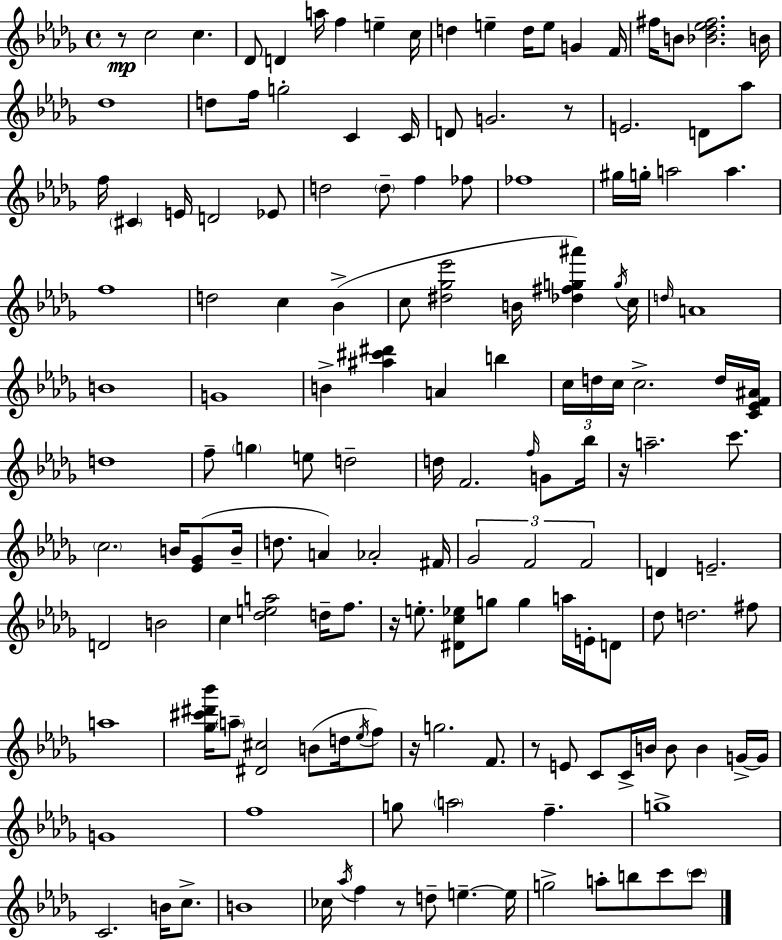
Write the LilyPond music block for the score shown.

{
  \clef treble
  \time 4/4
  \defaultTimeSignature
  \key bes \minor
  r8\mp c''2 c''4. | des'8 d'4 a''16 f''4 e''4-- c''16 | d''4 e''4-- d''16 e''8 g'4 f'16 | fis''16 b'8 <bes' des'' ees'' fis''>2. b'16 | \break des''1 | d''8 f''16 g''2-. c'4 c'16 | d'8 g'2. r8 | e'2. d'8 aes''8 | \break f''16 \parenthesize cis'4 e'16 d'2 ees'8 | d''2 \parenthesize d''8-- f''4 fes''8 | fes''1 | gis''16 g''16-. a''2 a''4. | \break f''1 | d''2 c''4 bes'4->( | c''8 <dis'' ges'' ees'''>2 b'16 <des'' fis'' g'' ais'''>4) \acciaccatura { g''16 } c''16 | \grace { d''16 } a'1 | \break b'1 | g'1 | b'4-> <ais'' cis''' dis'''>4 a'4 b''4 | \tuplet 3/2 { c''16 d''16 c''16 } c''2.-> d''16 <c' ees' f' ais'>16 | \break d''1 | f''8-- \parenthesize g''4 e''8 d''2-- | d''16 f'2. \grace { f''16 } g'8 bes''16 | r16 a''2.-- c'''8. | \break \parenthesize c''2. b'16 <ees' ges'>8( b'16-- | d''8. a'4) aes'2-. fis'16 | \tuplet 3/2 { ges'2 f'2 f'2 } | d'4 e'2.-- | \break d'2 b'2 | c''4 <des'' e'' a''>2 d''16-- f''8. | r16 e''8.-. <dis' c'' ees''>8 g''8 g''4 a''16 e'16-. d'8 | des''8 d''2. fis''8 | \break a''1 | <ges'' cis''' dis''' bes'''>16 \parenthesize a''8-- <dis' cis''>2 b'8( d''16 \acciaccatura { ees''16 } f''8) | r16 g''2. f'8. | r8 e'8 c'8 c'16-> b'16 b'8 b'4 g'16->~ g'16 | \break g'1 | f''1 | g''8 \parenthesize a''2 f''4.-- | g''1-> | \break c'2. b'16 c''8.-> | b'1 | ces''16 \acciaccatura { aes''16 } f''4 r8 d''8-- e''4.--~ e''16 | g''2-> a''8-. b''8 c'''8 \parenthesize c'''8 | \break \bar "|."
}